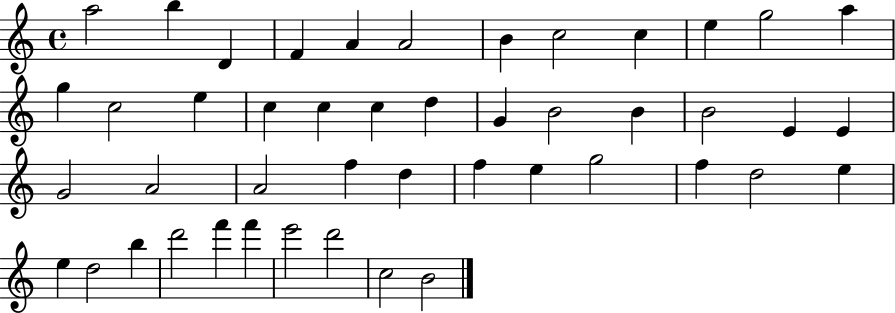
{
  \clef treble
  \time 4/4
  \defaultTimeSignature
  \key c \major
  a''2 b''4 d'4 | f'4 a'4 a'2 | b'4 c''2 c''4 | e''4 g''2 a''4 | \break g''4 c''2 e''4 | c''4 c''4 c''4 d''4 | g'4 b'2 b'4 | b'2 e'4 e'4 | \break g'2 a'2 | a'2 f''4 d''4 | f''4 e''4 g''2 | f''4 d''2 e''4 | \break e''4 d''2 b''4 | d'''2 f'''4 f'''4 | e'''2 d'''2 | c''2 b'2 | \break \bar "|."
}